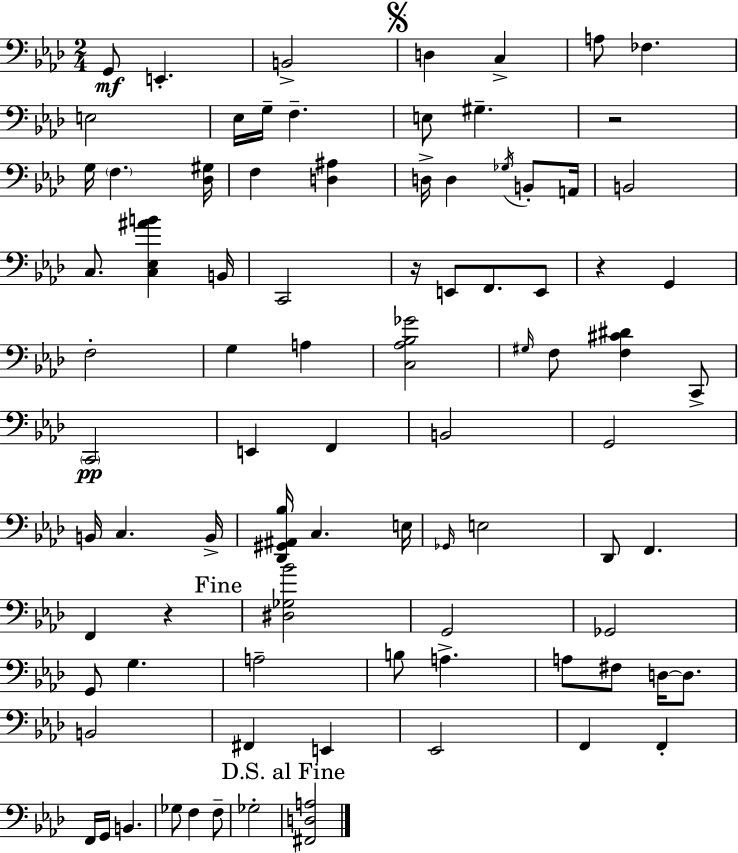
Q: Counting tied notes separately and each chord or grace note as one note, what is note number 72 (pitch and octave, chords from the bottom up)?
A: Eb2